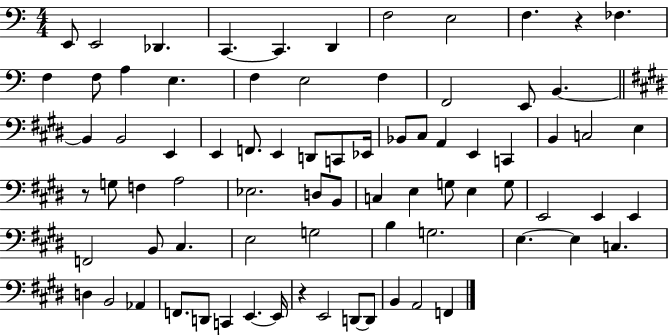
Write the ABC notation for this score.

X:1
T:
M:4/4
L:1/8
K:C clef=bass
E,, E,,4 _D,,3 | C,,3- C,,3 D,,2 | F,4 E,4 | F,3 z2 _F,3 |
F,2 F, A,2 E,3 | F,2 E,4 F,2 | F,,4 E,, B,,3- ||
K:E clef=bass
B,,2 B,,4 E,,2 | E,,2 =F,,3/2 E,,2 =D,, =C,, _E,,/2 | _B,, C, A,,2 E,,2 =C,,2 | B,,2 =C,4 E,2 |
z =G, =F,2 A,4 | _E,6 =D, B,, | =C,2 E,2 =G, E,2 =G, | E,,4 E,,2 E,,2 |
=F,,4 B,, C,3 | E,4 =G,4 | B,2 =G,6 | E,3- E,2 =C,3 |
=D,2 B,,4 _A,,2 | =F,,3/2 =D,, =C,,2 E,,3- E,,/2 | z2 E,,4 =D,,- =D,, | B,,2 A,,4 =F,,2 |]